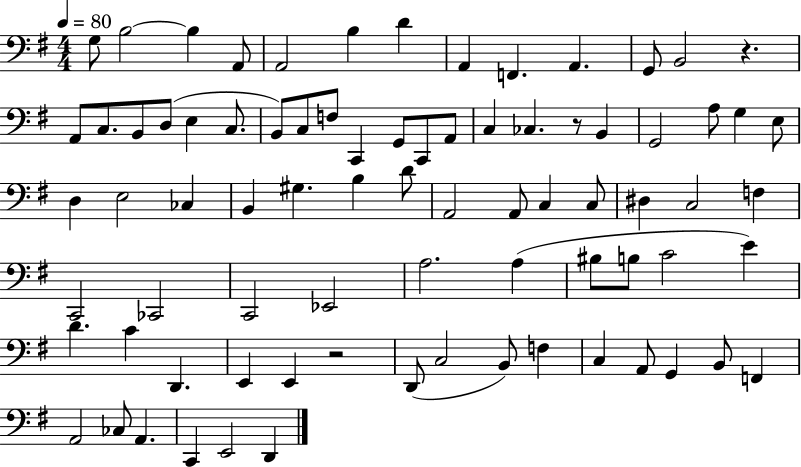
G3/e B3/h B3/q A2/e A2/h B3/q D4/q A2/q F2/q. A2/q. G2/e B2/h R/q. A2/e C3/e. B2/e D3/e E3/q C3/e. B2/e C3/e F3/e C2/q G2/e C2/e A2/e C3/q Cb3/q. R/e B2/q G2/h A3/e G3/q E3/e D3/q E3/h Cb3/q B2/q G#3/q. B3/q D4/e A2/h A2/e C3/q C3/e D#3/q C3/h F3/q C2/h Cb2/h C2/h Eb2/h A3/h. A3/q B#3/e B3/e C4/h E4/q D4/q. C4/q D2/q. E2/q E2/q R/h D2/e C3/h B2/e F3/q C3/q A2/e G2/q B2/e F2/q A2/h Cb3/e A2/q. C2/q E2/h D2/q